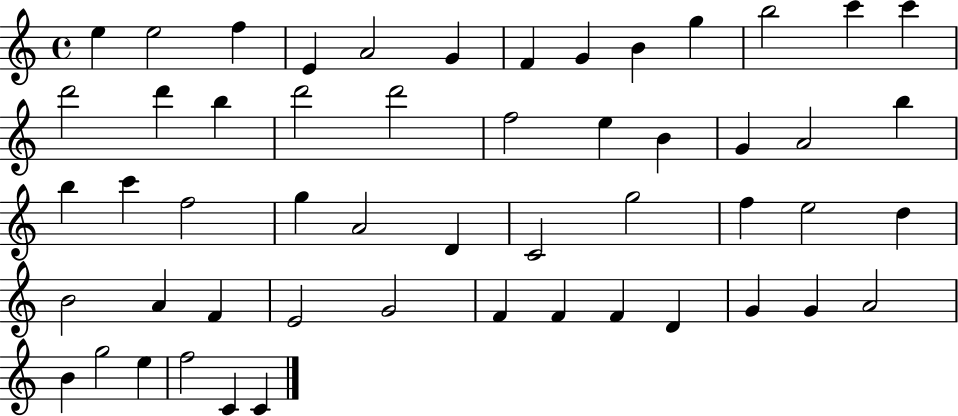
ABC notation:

X:1
T:
M:C
L:1/8
K:C
e2 e4 f2 | E2 A4 G2 | F2 G2 B2 g2 | b4 c'2 c'2 |
d'4 d'2 b2 | d'4 d'4 | f4 e2 B2 | G2 A4 b2 |
b2 c'2 f4 | g2 A4 D2 | C4 g4 | f2 e4 d2 |
B4 A2 F2 | E4 G4 | F2 F2 F2 D2 | G2 G2 A4 |
B2 g4 e2 | f4 C2 C2 |]